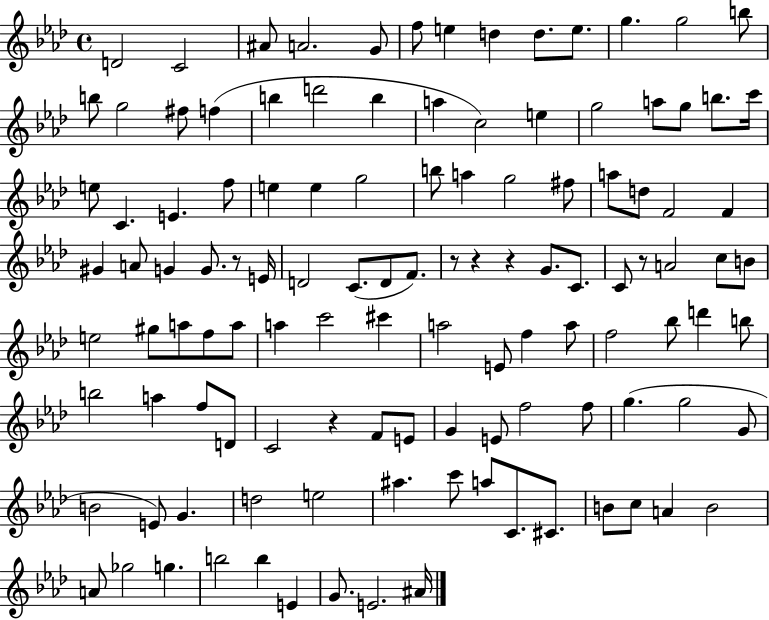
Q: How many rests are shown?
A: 6